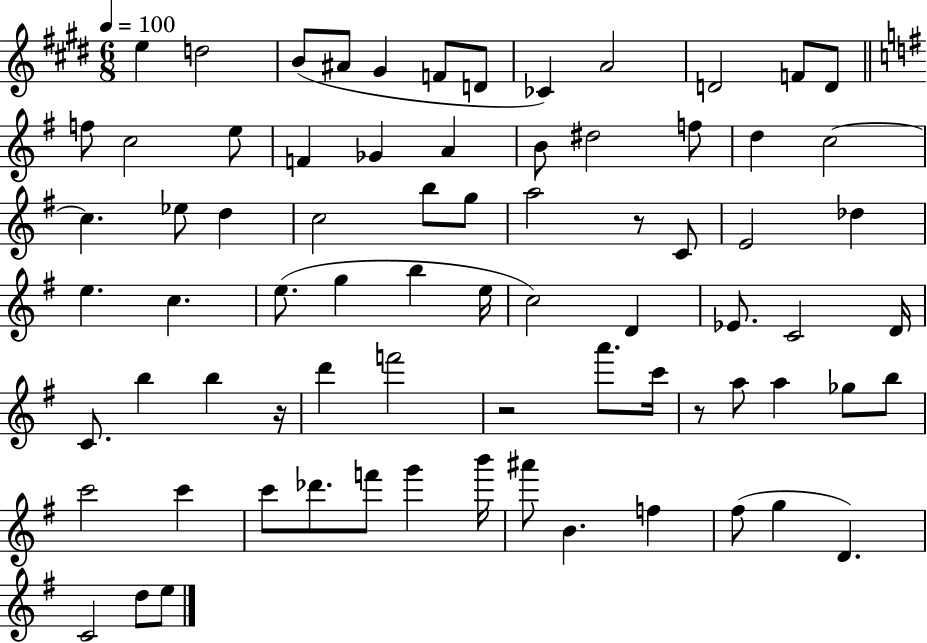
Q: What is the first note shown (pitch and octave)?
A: E5